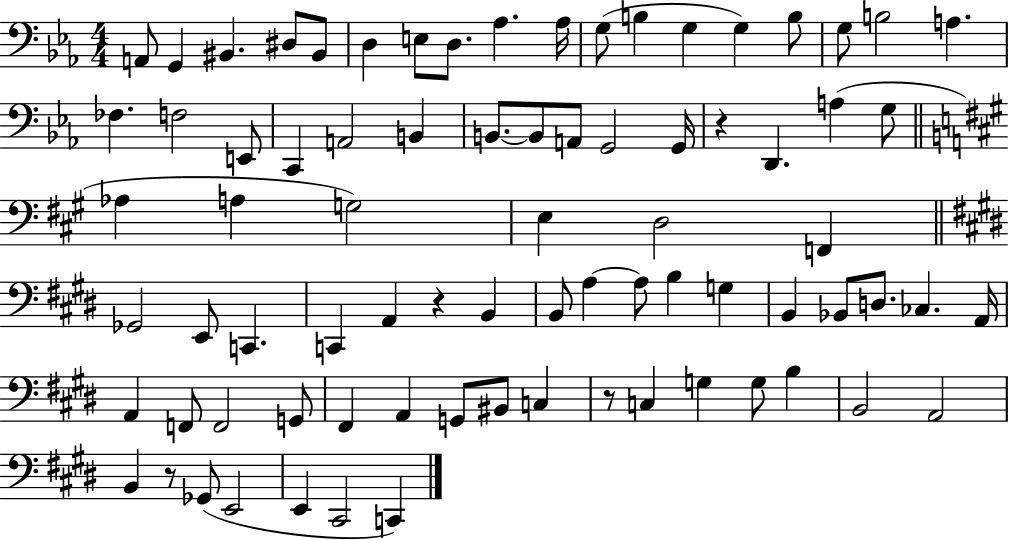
A2/e G2/q B#2/q. D#3/e B#2/e D3/q E3/e D3/e. Ab3/q. Ab3/s G3/e B3/q G3/q G3/q B3/e G3/e B3/h A3/q. Fb3/q. F3/h E2/e C2/q A2/h B2/q B2/e. B2/e A2/e G2/h G2/s R/q D2/q. A3/q G3/e Ab3/q A3/q G3/h E3/q D3/h F2/q Gb2/h E2/e C2/q. C2/q A2/q R/q B2/q B2/e A3/q A3/e B3/q G3/q B2/q Bb2/e D3/e. Cb3/q. A2/s A2/q F2/e F2/h G2/e F#2/q A2/q G2/e B#2/e C3/q R/e C3/q G3/q G3/e B3/q B2/h A2/h B2/q R/e Gb2/e E2/h E2/q C#2/h C2/q